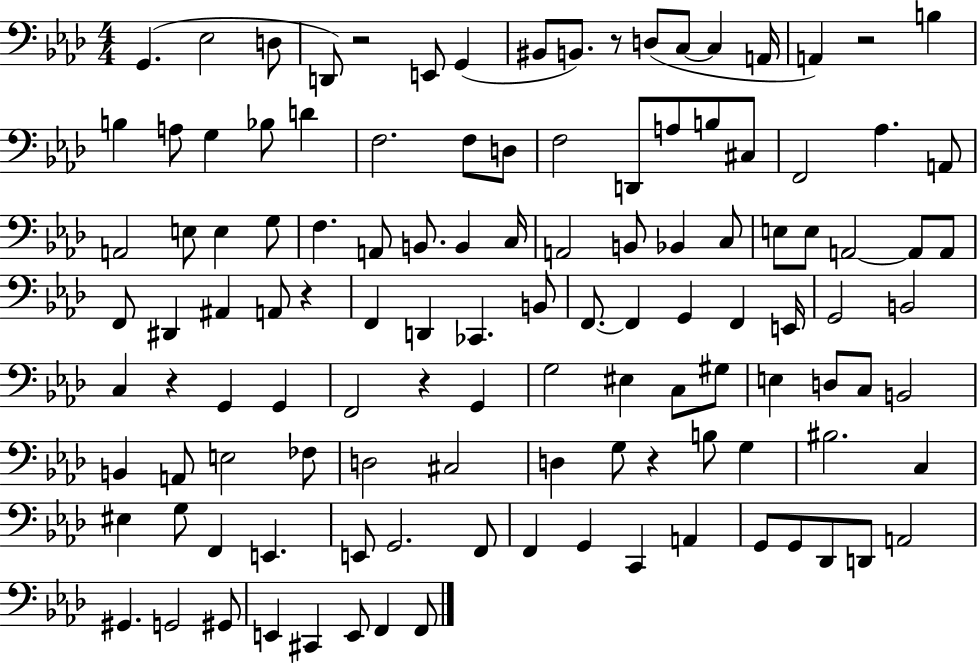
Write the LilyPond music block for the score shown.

{
  \clef bass
  \numericTimeSignature
  \time 4/4
  \key aes \major
  g,4.( ees2 d8 | d,8) r2 e,8 g,4( | bis,8 b,8.) r8 d8( c8~ c4 a,16 | a,4) r2 b4 | \break b4 a8 g4 bes8 d'4 | f2. f8 d8 | f2 d,8 a8 b8 cis8 | f,2 aes4. a,8 | \break a,2 e8 e4 g8 | f4. a,8 b,8. b,4 c16 | a,2 b,8 bes,4 c8 | e8 e8 a,2~ a,8 a,8 | \break f,8 dis,4 ais,4 a,8 r4 | f,4 d,4 ces,4. b,8 | f,8.~ f,4 g,4 f,4 e,16 | g,2 b,2 | \break c4 r4 g,4 g,4 | f,2 r4 g,4 | g2 eis4 c8 gis8 | e4 d8 c8 b,2 | \break b,4 a,8 e2 fes8 | d2 cis2 | d4 g8 r4 b8 g4 | bis2. c4 | \break eis4 g8 f,4 e,4. | e,8 g,2. f,8 | f,4 g,4 c,4 a,4 | g,8 g,8 des,8 d,8 a,2 | \break gis,4. g,2 gis,8 | e,4 cis,4 e,8 f,4 f,8 | \bar "|."
}